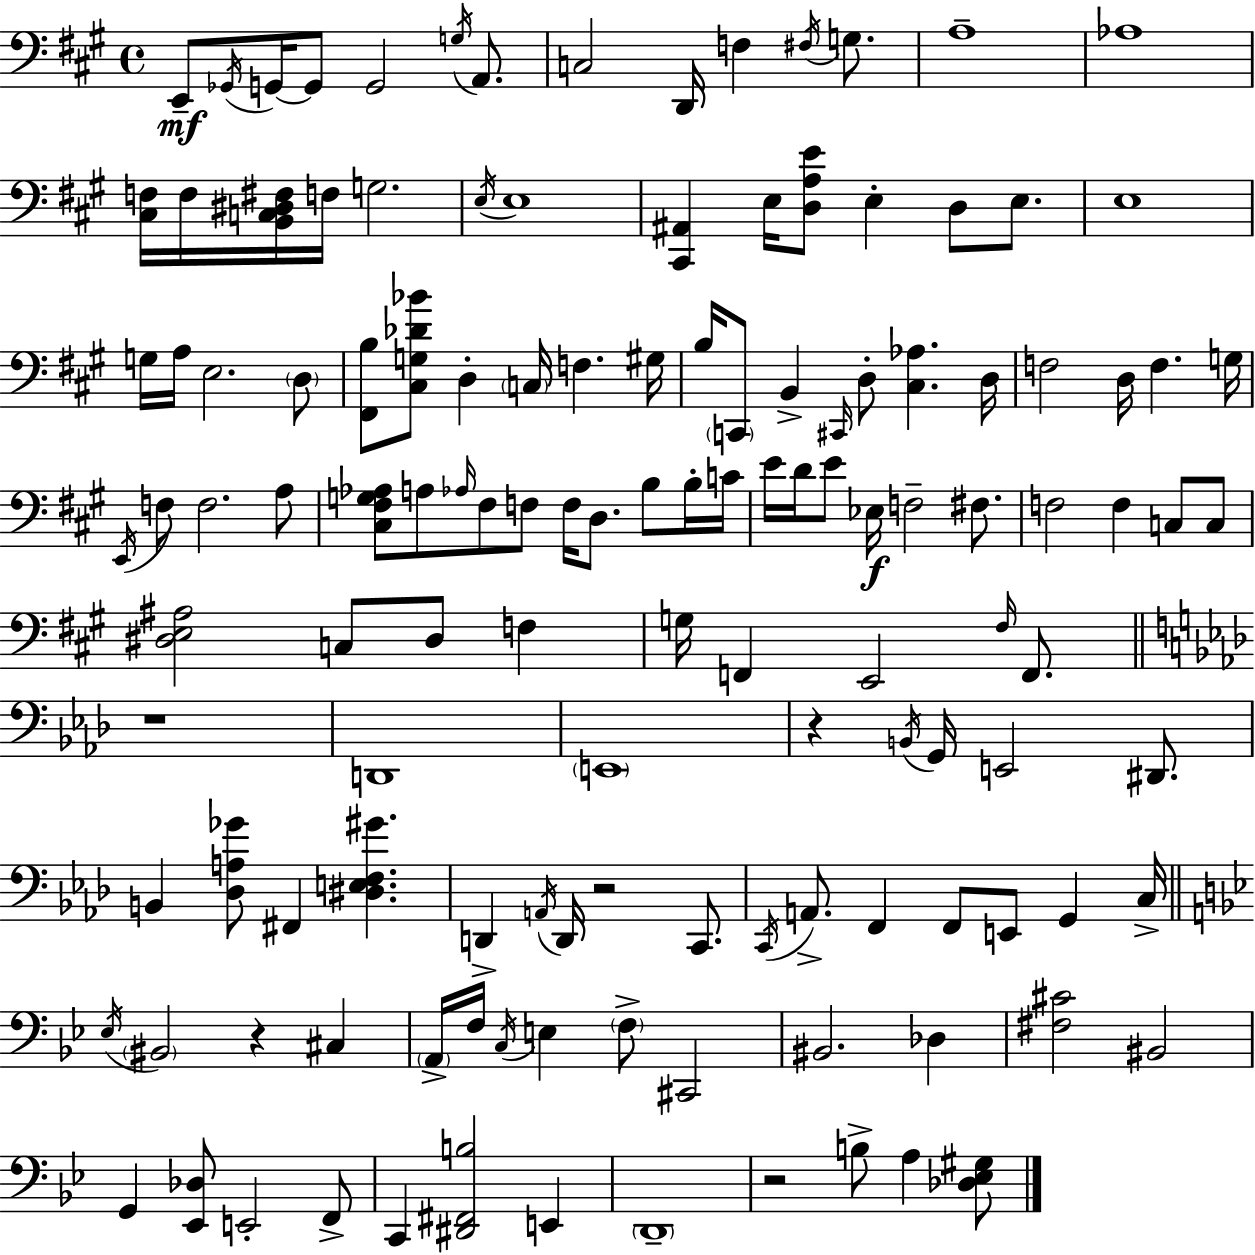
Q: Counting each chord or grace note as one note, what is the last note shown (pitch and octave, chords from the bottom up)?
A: [Db3,Eb3,G#3]